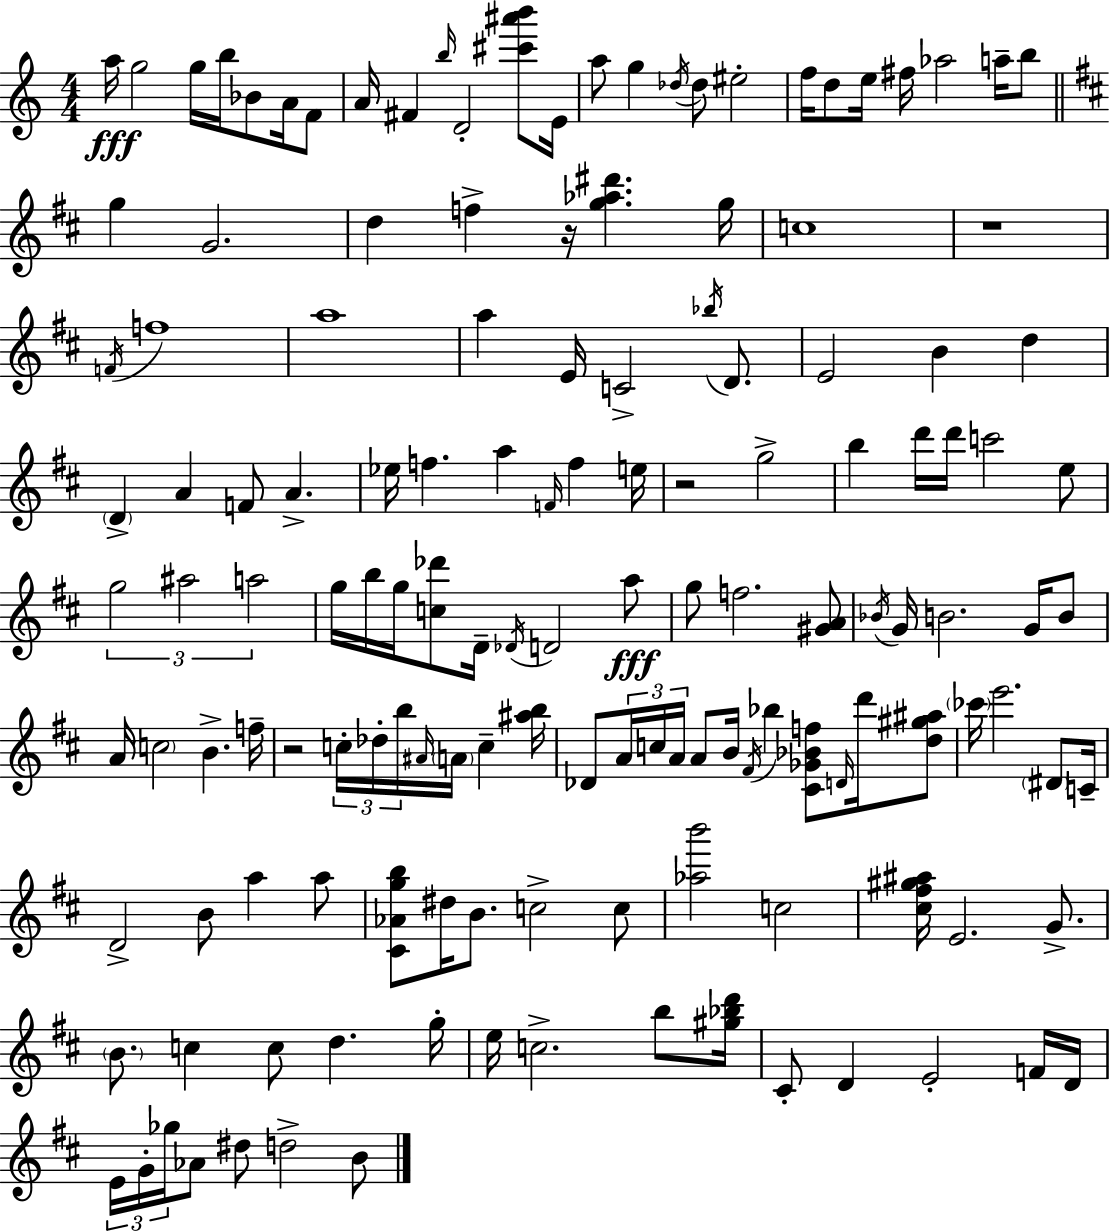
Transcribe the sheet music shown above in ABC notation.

X:1
T:
M:4/4
L:1/8
K:Am
!fff!a/2 g4 g/2 b/2 _B A/2 F | A/2 ^F2 {b/2} .D4 [^c'^a'b'] E/2 | a g2 {/_d/2} _d .^e4 | f/2 d e/2 ^f/2 _a4 !tenuto!=a/2 b ||
K:Bm
g2 G6 | d2 !accent!=f2 z/2 [g_a^d']3 g/2 | =c8 | z8 |
{/=F/2} =f8 | a8 | a2 E/2 !accent!=C4 {/_b/2} D3/2 | E4 B2 d2 |
!accent!D2 A2 =F !accent!A3 | _e/2 =f3 a2 {=F/2} =f2 =e/2 | z4 !accent!g4 | b2 d'/2 d'/2 =c'4 e |
(3g4 ^a4 =a4 | g/2 b/2 g/2 [=c_d'] !tenuto!=D/2 {/_D/2} =D4 !fff!a | g =f6 [^GA] | {/_B/2} G/2 =B6 G/2 =B |
A/2 =c4 !accent!B3 !tenuto!=f/2 | z4 (3.=c/2 ._d/2 b/2 {^A/2} =A/2 !tenuto!=c2 [^ab]/2 | _D (3A/2 =c/2 A/2 A B/2 {/F/2} _b2 [^C_G_B=f] {=D/2} =d'/2 [=d^g^a] | _c'/2 e'6 ^D !tenuto!=C/2 |
!accent!D4 B a2 a | [C_Agb] ^d/2 B3/2 !accent!=c4 =c | [_ab']4 =c4 | [cf^g^a]/2 E6 !accent!=G3/2 |
B3/2 =c2 =c d3 .g/2 | e/2 !accent!=c6 b [^g_bd']/2 | .C D2 .E4 =F/2 D/2 | (3E/2 .G/2 _g/2 _A ^d !accent!=d4 B |]